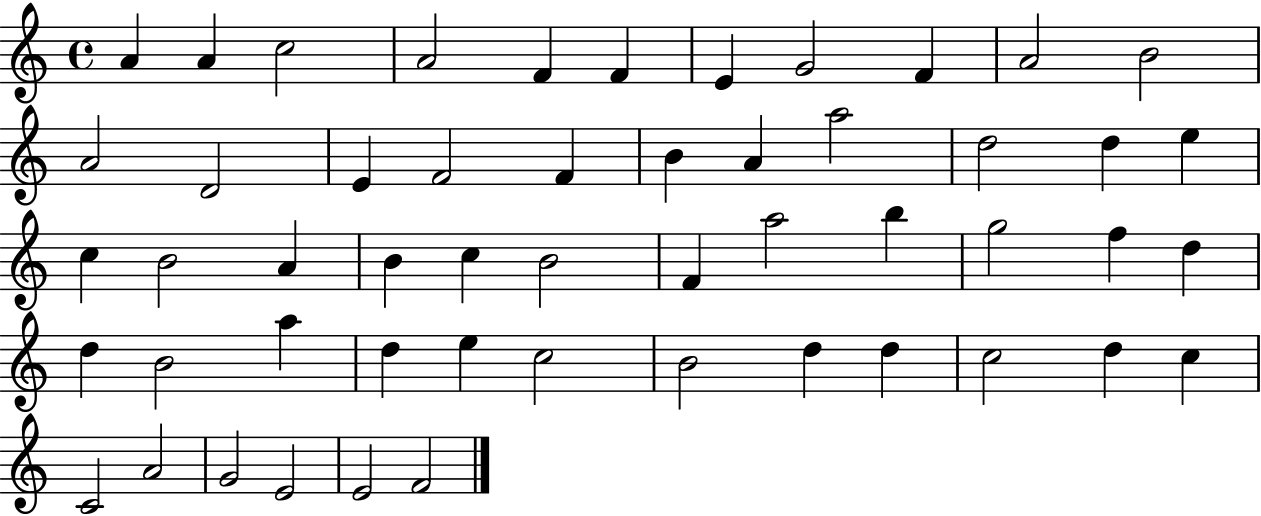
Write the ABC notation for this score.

X:1
T:
M:C
L:1/8
K:C
A2 A2 c4 | A4 F2 F2 | E2 G4 F2 | A4 B4 |
A4 D4 | E2 F4 F2 | B2 A2 a4 | d4 d2 e2 |
c2 B4 A2 | B2 c2 B4 | F2 a4 b2 | g4 f2 d2 |
d2 B4 a2 | d2 e2 c4 | B4 d2 d2 | c4 d2 c2 |
C4 A4 | G4 E4 | E4 F4 |]